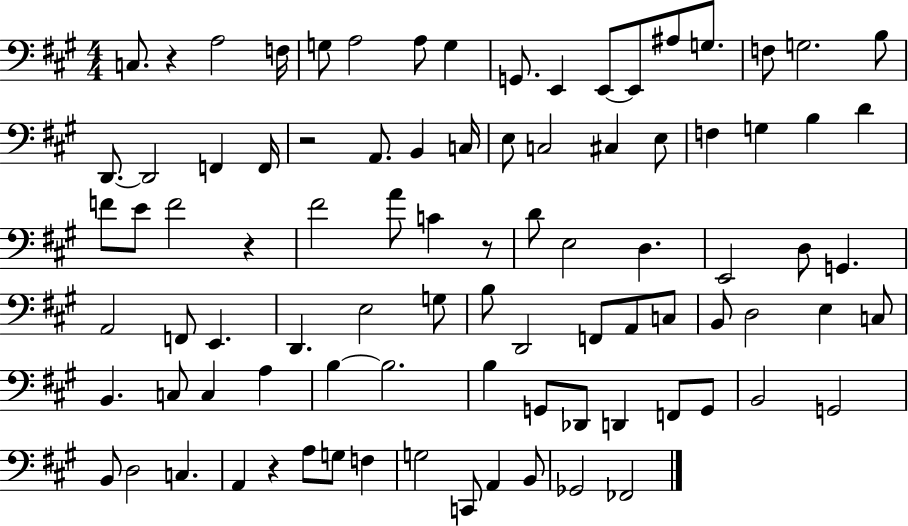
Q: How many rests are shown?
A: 5